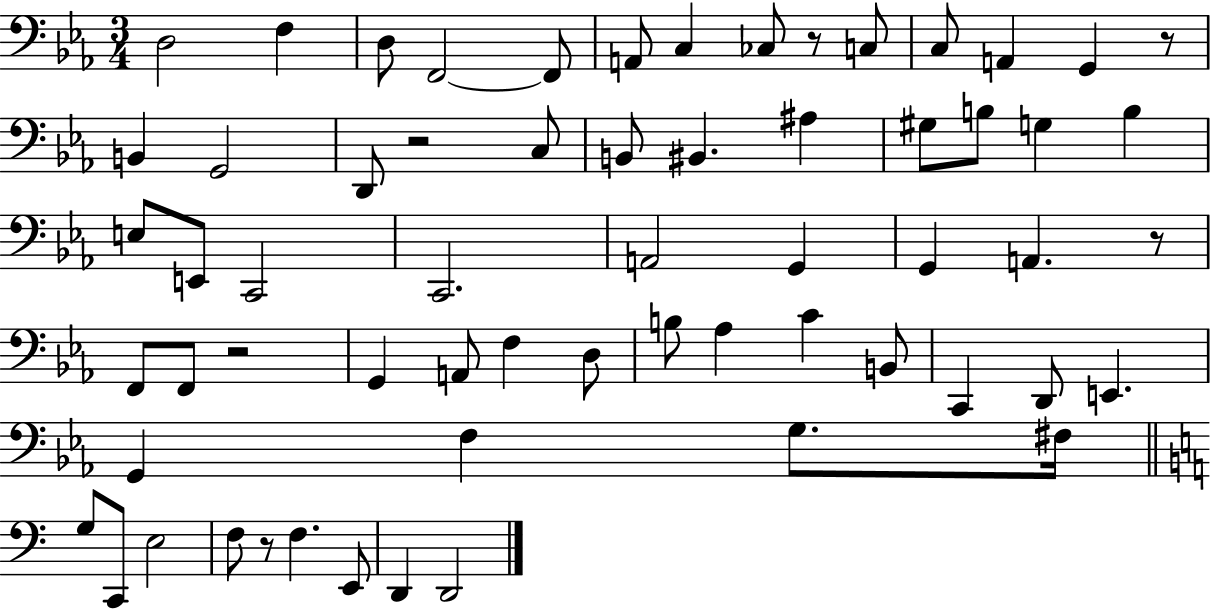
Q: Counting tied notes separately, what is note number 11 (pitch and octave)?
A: A2